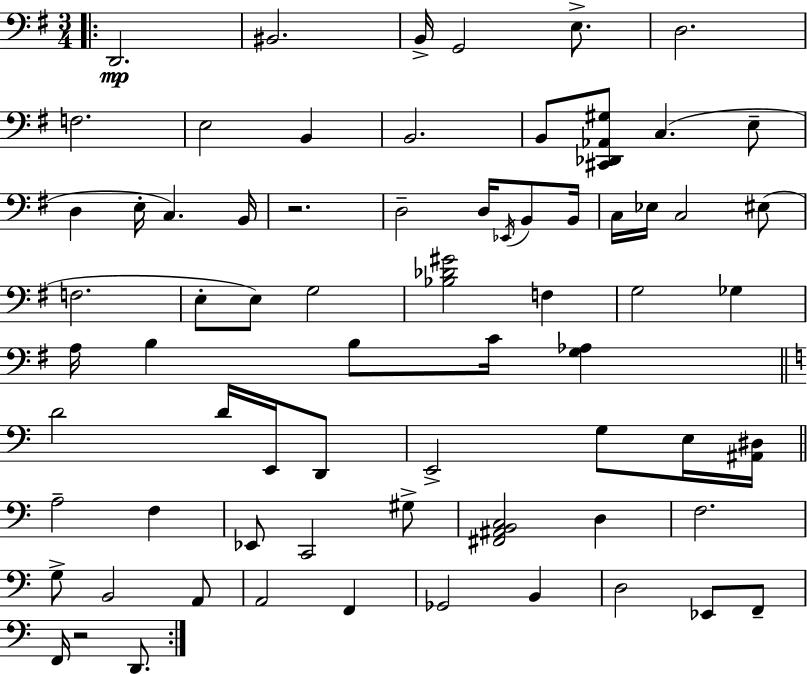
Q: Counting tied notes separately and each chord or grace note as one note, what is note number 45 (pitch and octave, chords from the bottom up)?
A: E2